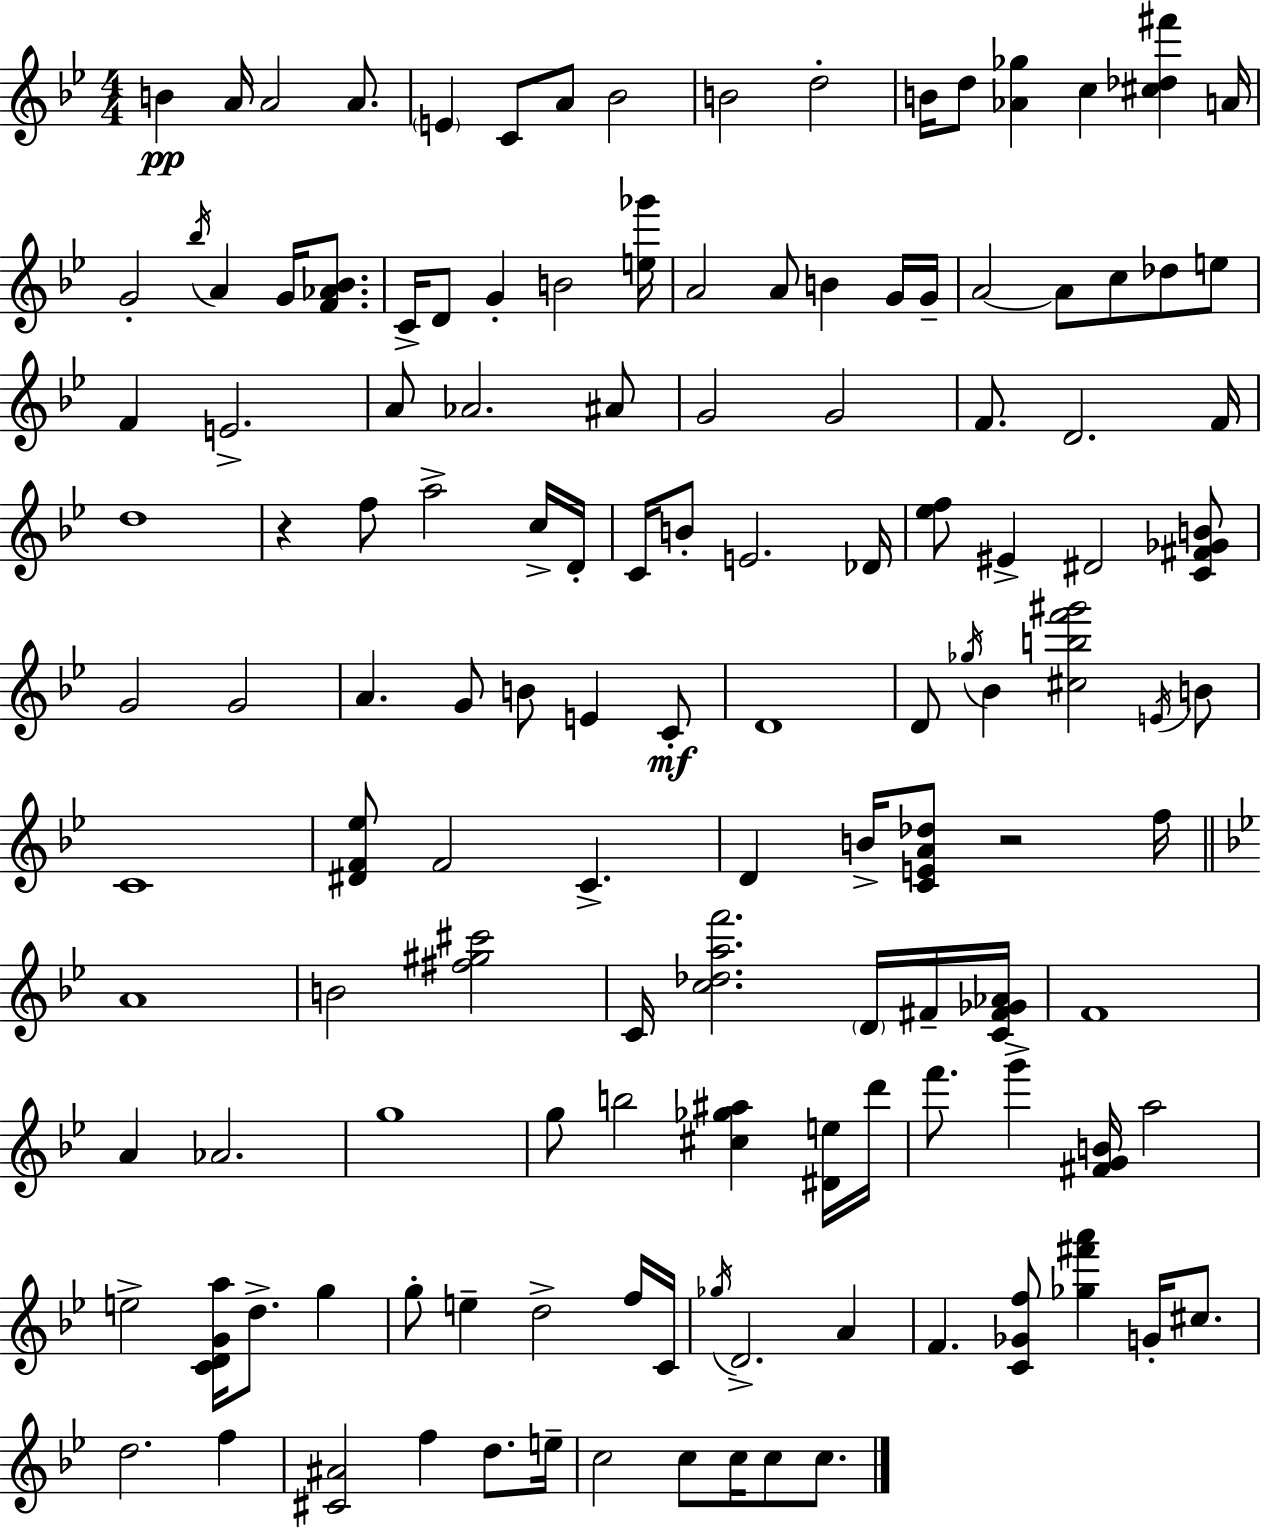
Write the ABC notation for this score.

X:1
T:
M:4/4
L:1/8
K:Gm
!pp!=B2 A/2 A4 A3/2 | =E2 C A B4 | =B4 .d4 | =B/2 d [_A_g]2 c2 [^c_d^f']2 =A/2 |
.G4 {/b/2} A2 G/2 [F_AB]3/2 | !accent!C/2 D .G2 =B4 [=e_g']/2 | A4 A =B2 G/2 !tenuto!G/2 | A4- A c _d =e |
F2 !accent!=E6 | A _A6 ^A | G4 G4 | F3/2 D6 F/2 |
d8 | z2 f !accent!a4 !accent!c/2 .D/2 | C/2 .=B =E6 _D/2 | [ef] !accent!^E2 ^D4 [C^F_G=B] |
G4 G4 | A3 G =B =E2 !mf!.C | D8 | D {/_g/2} B2 [^c=bf'^g']4 {/=E/2} =B |
C8 | [^DFe] F4 !accent!C3 | D2 !accent!=B/2 [C=EA_d] z4 f/2 ||
K:Bb
A8 | =B4 [^f^g^c']4 | C/2 [c_daf']6 =D/2 !tenuto!^F/2 [C^F_G_A]/2 | F8 |
A2 _A6 | g8 | g =b4 [^c_g^a]2 [^D=e]/2 =d'/2 | f'3/2 !accent!g'2 [^FG=B]/2 a4 |
!accent!=e4 [CDGa]/2 !accent!d3/2 g2 | .g !tenuto!=e2 !accent!d4 f/2 C/2 | {/_g/2} !accent!D6 A2 | F3 [C_Gf] [_g^f'a']2 .=G/2 ^c3/2 |
d6 f2 | [^C^A]4 f2 d3/2 !tenuto!=e/2 | c4 c c/2 c c3/2 |]